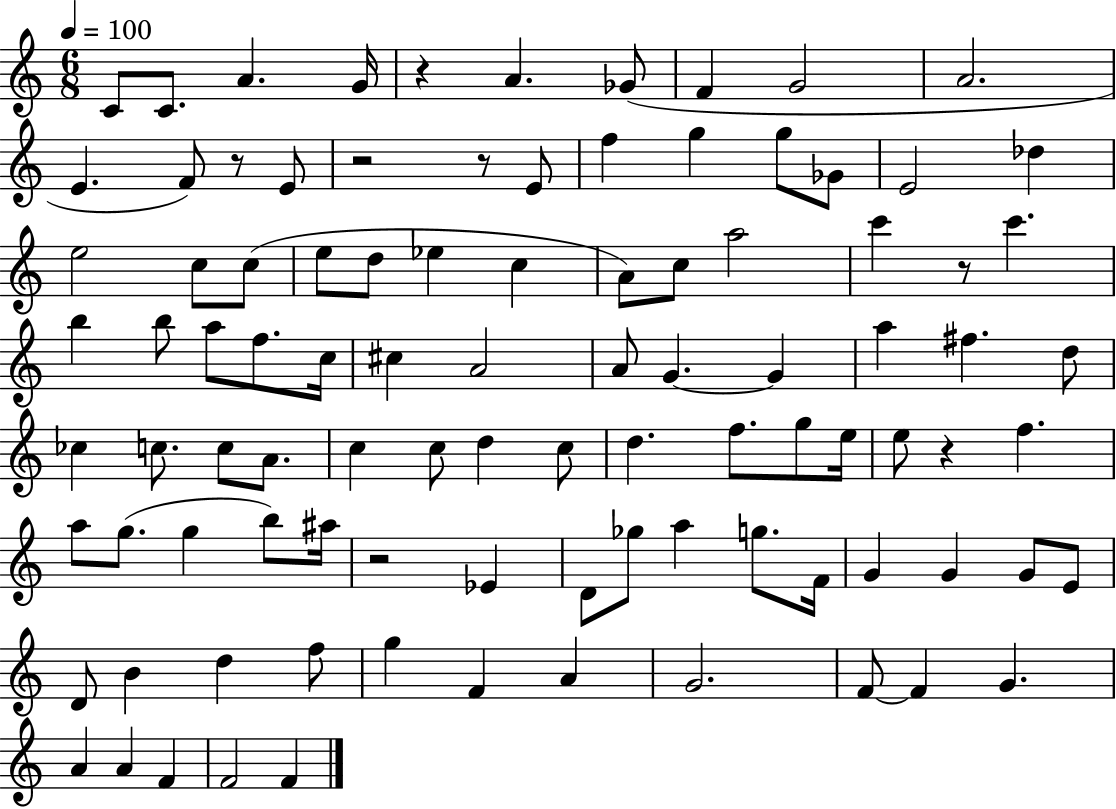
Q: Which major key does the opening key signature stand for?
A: C major